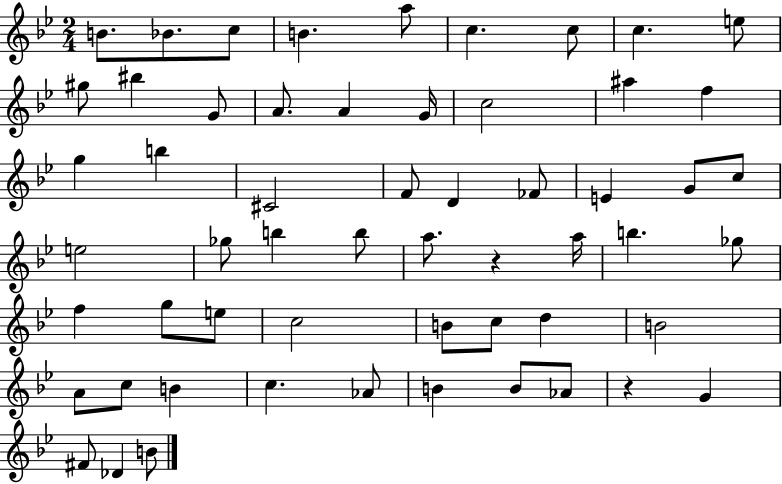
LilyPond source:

{
  \clef treble
  \numericTimeSignature
  \time 2/4
  \key bes \major
  b'8. bes'8. c''8 | b'4. a''8 | c''4. c''8 | c''4. e''8 | \break gis''8 bis''4 g'8 | a'8. a'4 g'16 | c''2 | ais''4 f''4 | \break g''4 b''4 | cis'2 | f'8 d'4 fes'8 | e'4 g'8 c''8 | \break e''2 | ges''8 b''4 b''8 | a''8. r4 a''16 | b''4. ges''8 | \break f''4 g''8 e''8 | c''2 | b'8 c''8 d''4 | b'2 | \break a'8 c''8 b'4 | c''4. aes'8 | b'4 b'8 aes'8 | r4 g'4 | \break fis'8 des'4 b'8 | \bar "|."
}